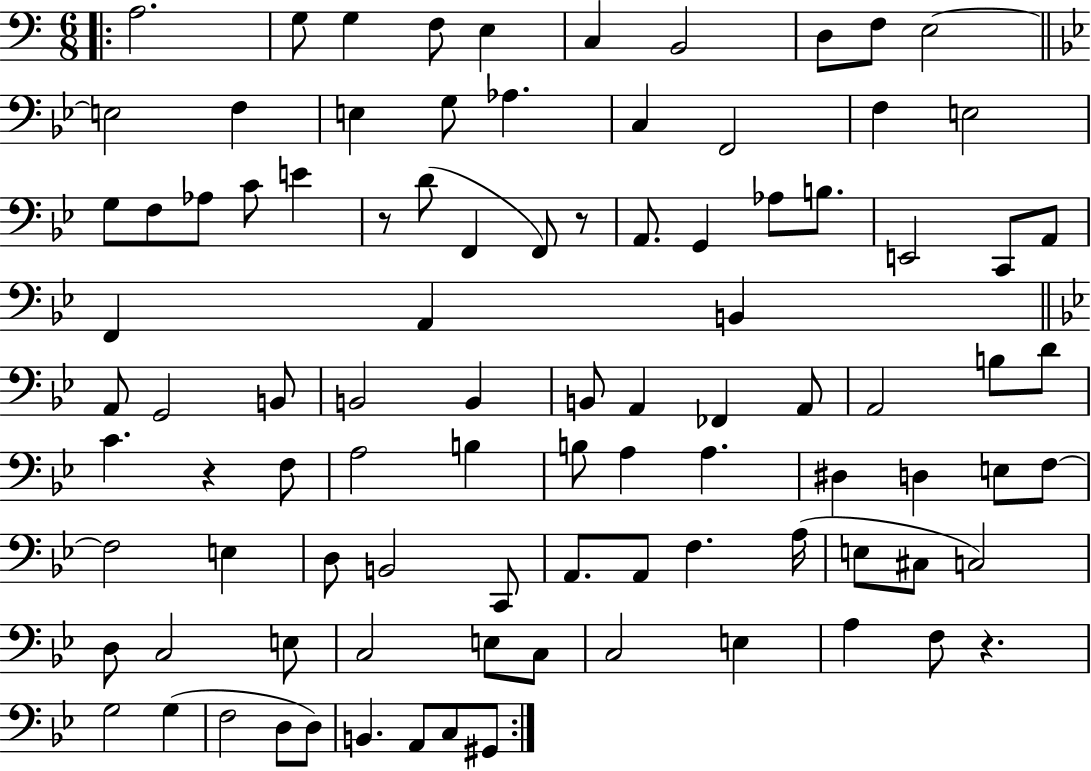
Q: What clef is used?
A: bass